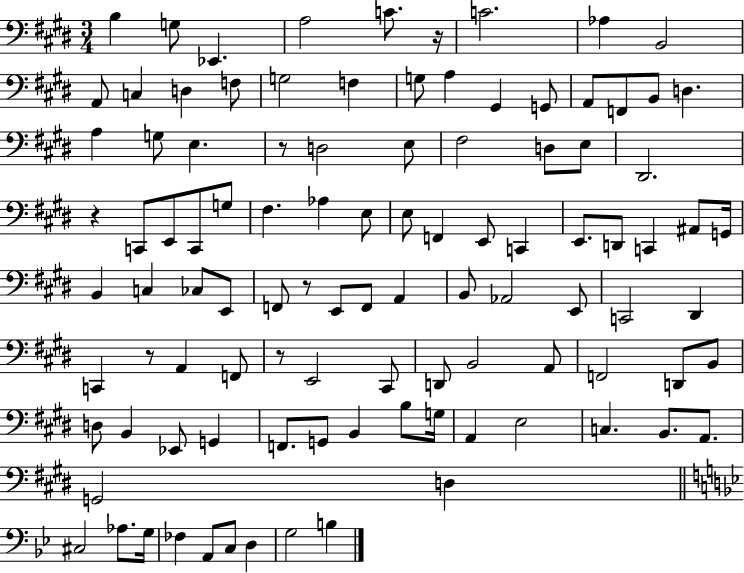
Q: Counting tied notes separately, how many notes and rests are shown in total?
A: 102